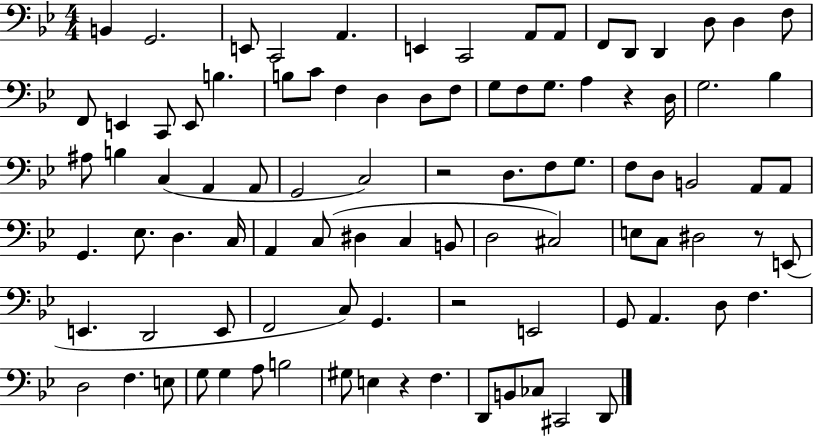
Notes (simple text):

B2/q G2/h. E2/e C2/h A2/q. E2/q C2/h A2/e A2/e F2/e D2/e D2/q D3/e D3/q F3/e F2/e E2/q C2/e E2/e B3/q. B3/e C4/e F3/q D3/q D3/e F3/e G3/e F3/e G3/e. A3/q R/q D3/s G3/h. Bb3/q A#3/e B3/q C3/q A2/q A2/e G2/h C3/h R/h D3/e. F3/e G3/e. F3/e D3/e B2/h A2/e A2/e G2/q. Eb3/e. D3/q. C3/s A2/q C3/e D#3/q C3/q B2/e D3/h C#3/h E3/e C3/e D#3/h R/e E2/e E2/q. D2/h E2/e F2/h C3/e G2/q. R/h E2/h G2/e A2/q. D3/e F3/q. D3/h F3/q. E3/e G3/e G3/q A3/e B3/h G#3/e E3/q R/q F3/q. D2/e B2/e Cb3/e C#2/h D2/e